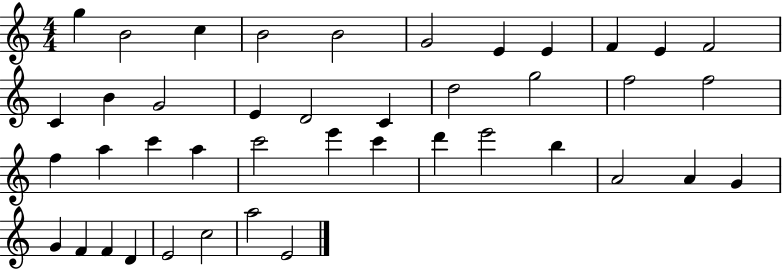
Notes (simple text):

G5/q B4/h C5/q B4/h B4/h G4/h E4/q E4/q F4/q E4/q F4/h C4/q B4/q G4/h E4/q D4/h C4/q D5/h G5/h F5/h F5/h F5/q A5/q C6/q A5/q C6/h E6/q C6/q D6/q E6/h B5/q A4/h A4/q G4/q G4/q F4/q F4/q D4/q E4/h C5/h A5/h E4/h